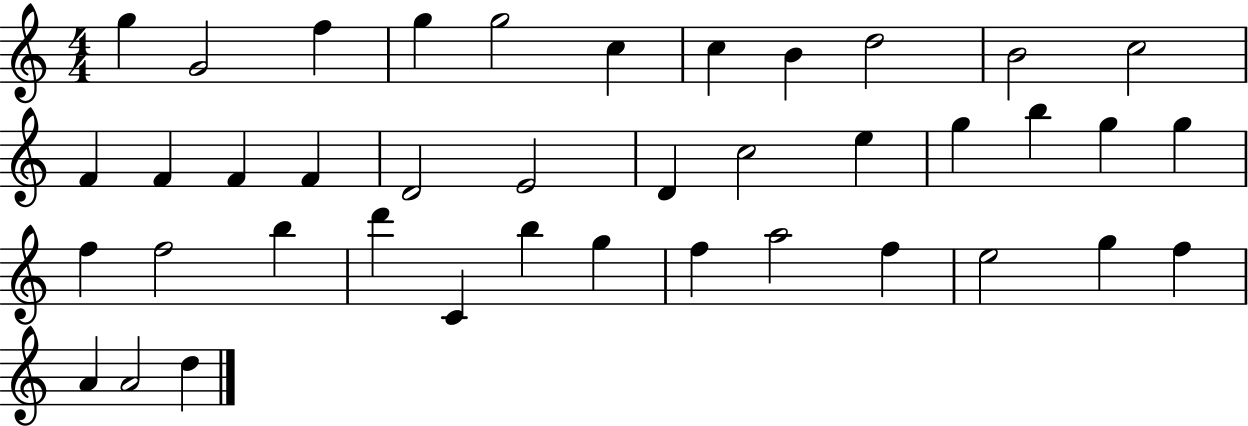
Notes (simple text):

G5/q G4/h F5/q G5/q G5/h C5/q C5/q B4/q D5/h B4/h C5/h F4/q F4/q F4/q F4/q D4/h E4/h D4/q C5/h E5/q G5/q B5/q G5/q G5/q F5/q F5/h B5/q D6/q C4/q B5/q G5/q F5/q A5/h F5/q E5/h G5/q F5/q A4/q A4/h D5/q